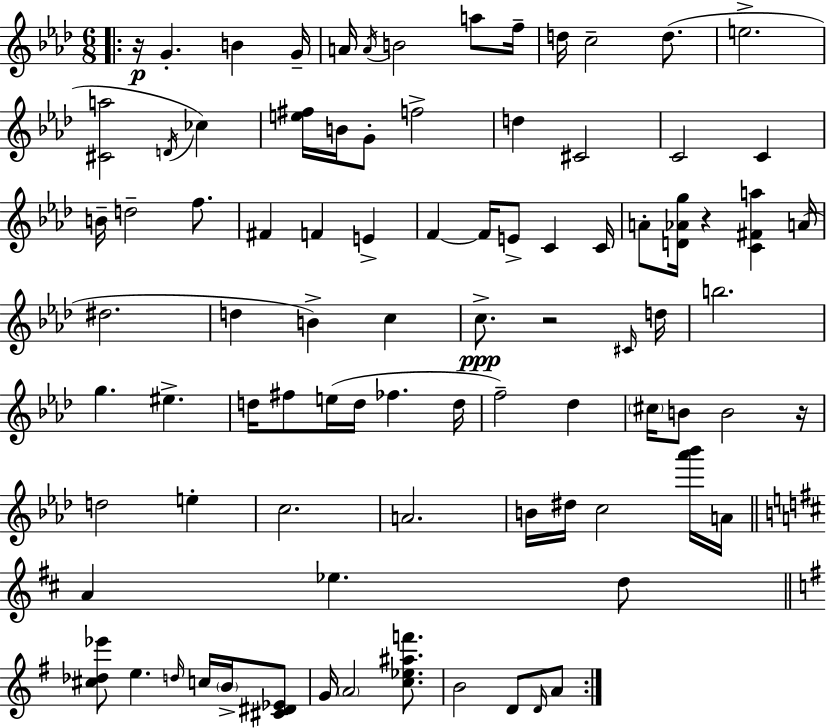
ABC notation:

X:1
T:
M:6/8
L:1/8
K:Ab
|: !p!z/2 .G3 =B2 !tenuto!G/2 | =A/2 {/=A/2} =B4 =a !tenuto!f/2 | =d/2 !tenuto!c4 (=d3/2 | !accent!=e6 |
[^C=a]4 {/=D/2} _c2) | [=e^f]/2 =B/2 .G !accent!=f4 | =d2 ^C4 | C4 C2 |
!tenuto!=B/2 !tenuto!=d4 f3/2 | ^F2 =F2 !accent!=E2 | F2- F/2 !accent!=E C2 C/2 | .=A [=D_Ag]/2 z2 [C^F=a]2 (=A/2 |
^d6 | =d2 !accent!=B2) c2 | !ppp!!accent!c3/2 z4 {^C/2} =d/2 | =b6 |
g3 !accent!^e3 | =d/2 ^f (=e/2 =d/2 _f3 =d/2 | !tenuto!f4) d2 | ^c/2 =B =B4 z/2 |
=d4 .=e2 | c6 | =A6 | =B/2 ^d/2 c4 [a'_b']/2 =A/2 ||
K:D
A2 _e3 d ||
K:G
[^c_d_e'] =e3 {=d/2} =c/2 !accent!B/2 [^C^D_E] | G/2 A4 [c_e^a=f']3/2 | B4 D {D/2} A :|